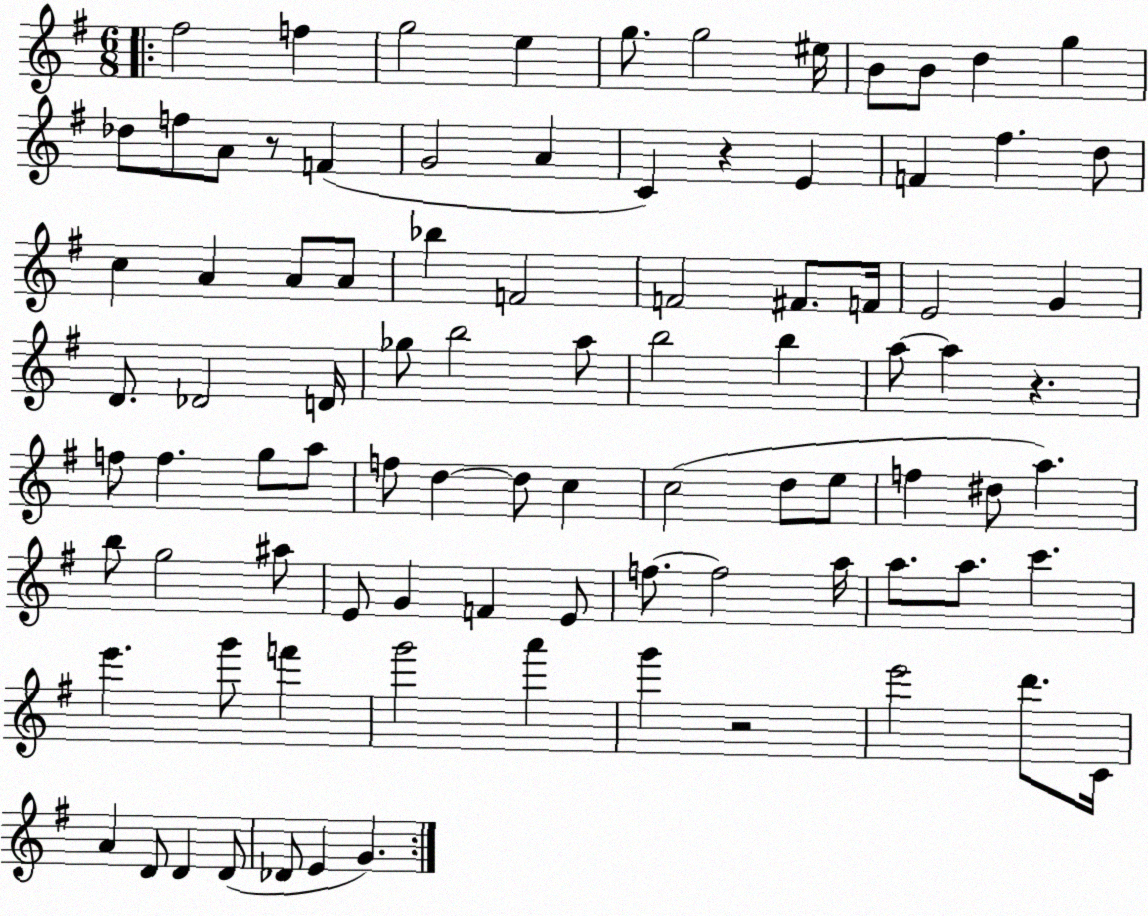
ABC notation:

X:1
T:
M:6/8
L:1/8
K:G
|: f4 =f2 | g4 e2 | g3/2 g4 ^e/2 | B B d2 g2 |
_d =f A z (=F2 | G4 A2 | C2) z2 E2 | =F2 ^f3 d |
c2 A2 A A | _b2 =F4 | =F4 ^F3/2 =F/2 | E4 G2 |
D3/2 _D4 =D/2 | _g b4 a | b4 b2 | a- a2 z3 |
=f =f3 g a | =f d2- d c2 | (c4 d e | =f2 ^d a3) |
b g4 ^a | E G2 =F2 E | =f3/2- =f4 a/2 | a3/2 a3/2 c'3 |
e'3 g' =f'2 | g'4 a'2 | g'2 z4 | e'4 d'3/2 C/2 |
A2 D D2 (D | _D E2 G3) :|